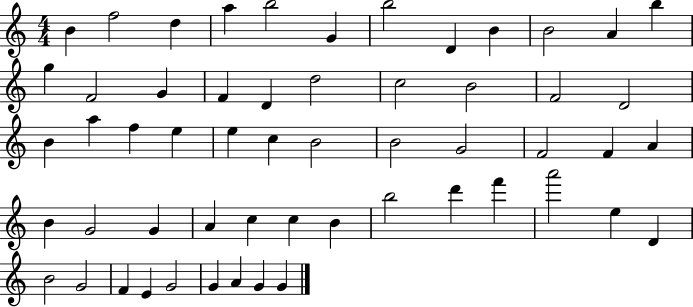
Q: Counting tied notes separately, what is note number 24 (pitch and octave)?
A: A5